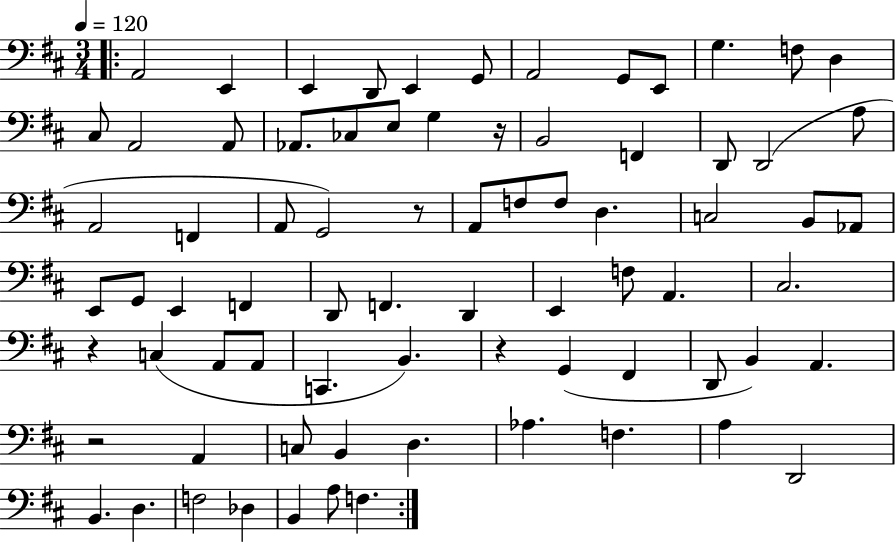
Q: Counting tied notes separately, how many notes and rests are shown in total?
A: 76